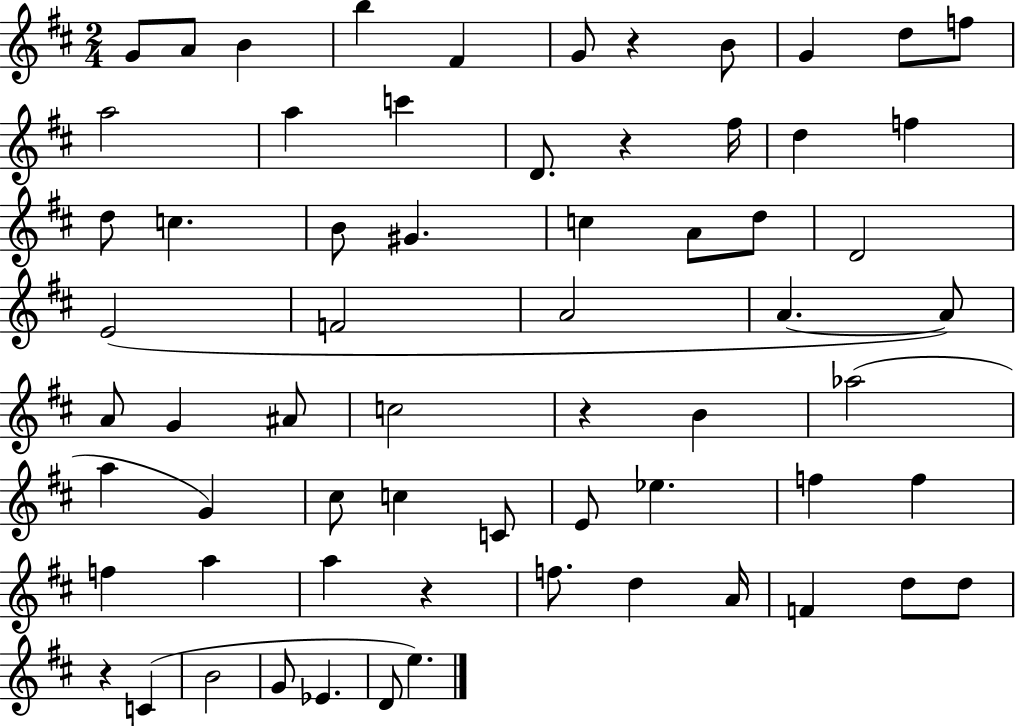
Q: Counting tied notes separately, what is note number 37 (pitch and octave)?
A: A5